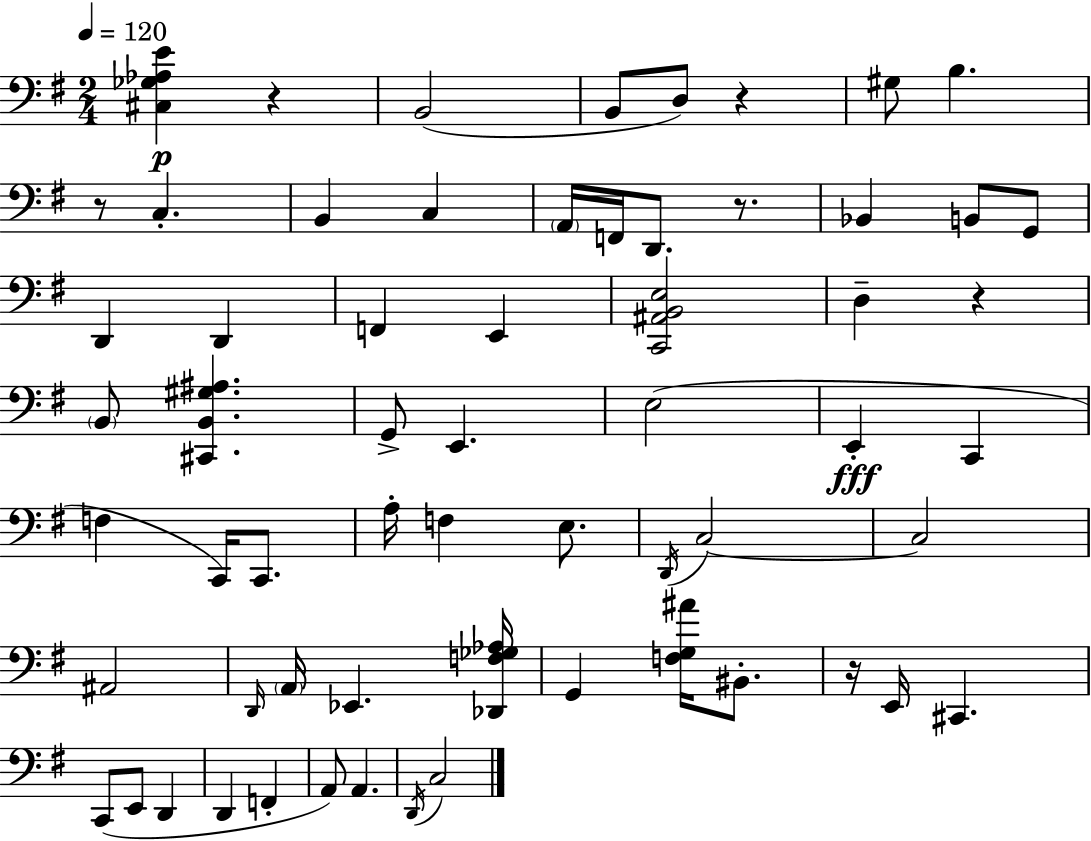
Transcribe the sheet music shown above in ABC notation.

X:1
T:
M:2/4
L:1/8
Q:1/4=120
K:G clef=bass
!p![^C,_G,_A,E]2 z2 | (B,,4 | B,, D,) z2 | ^G, B,3 |
z .C,3 | B,,2 C,2 | A,,/2 =F,,/2 D,,3/2 z3/2 | _B,,2 =B,, G,, |
D,,2 D,,2 | =F,,2 E,,2 | [C,,^A,,B,,E,]4 | !tenuto!D,2 z2 |
B,, [^C,,B,,^G,^A,]3 | !accent!G,, E,,3 | (E,4 | !fff!.E,,2 C,,2 |
=F,2 C,,/2) C,,3/2 | .A,/2 =F,2 E,3/2 | {/D,,/2} C,4- | C,4 |
^A,,4 | {D,,/2} A,,/2 _E,,3 [_D,,=F,_G,_A,]/2 | G,,2 [=F,G,^A]/2 .^B,,3/2 | z/2 E,,/2 ^C,,3 |
(C,, E,, D,,2 | D,,2 .=F,,2 | A,,) A,,3 | {/D,,/2} C,4 |]